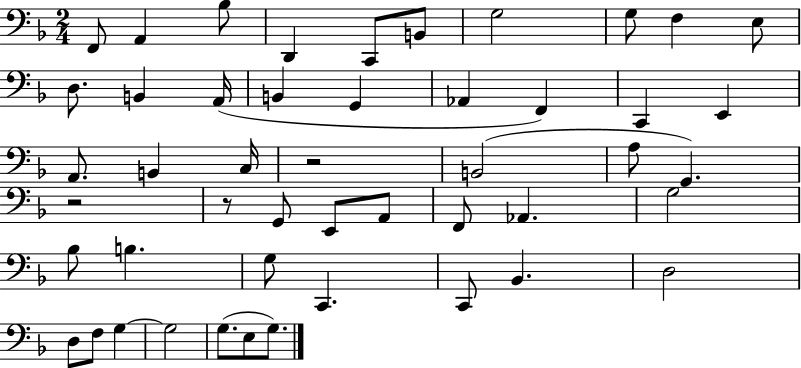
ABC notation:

X:1
T:
M:2/4
L:1/8
K:F clef=bass
F,, A,,2 B, | D,,2 C,, =B,, | G,4 | G, F,2 E, |
D,3/2 =B,,2 (A,,/2 | =B,,2 G,,2 | _A,,2 F,,2) | C,,2 E,,2 |
A,,3/2 =B,,2 C,/2 | z4 | (=B,,4 | A, G,,3) |
z4 | z G,, E,, A,, | F,, _A,,3 | G,4 |
B, =B,3 | G, C,,3 | C,, B,,3 | D,4 |
D, F, G,2- | G,4 | (G,3/2 E, G,3/2) |]